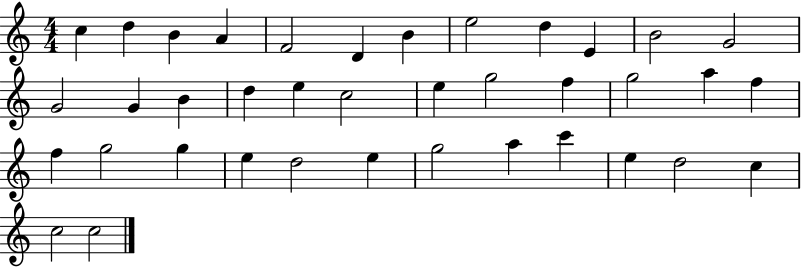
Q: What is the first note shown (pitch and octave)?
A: C5